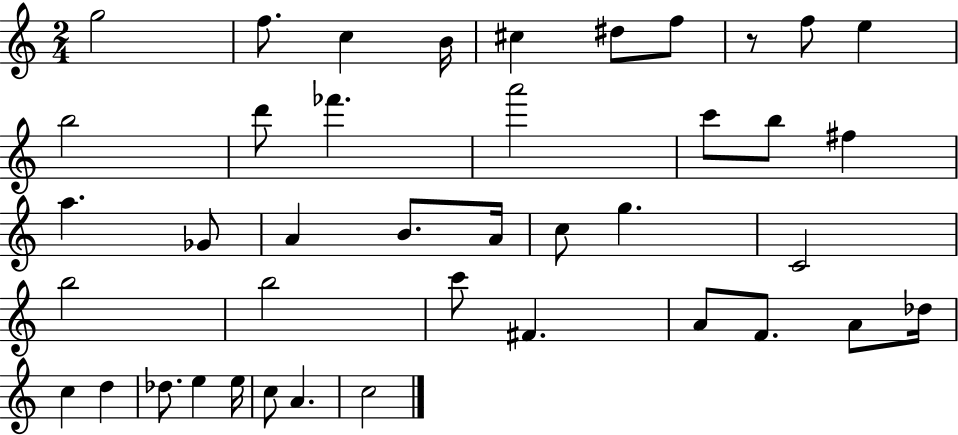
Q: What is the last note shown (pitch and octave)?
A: C5